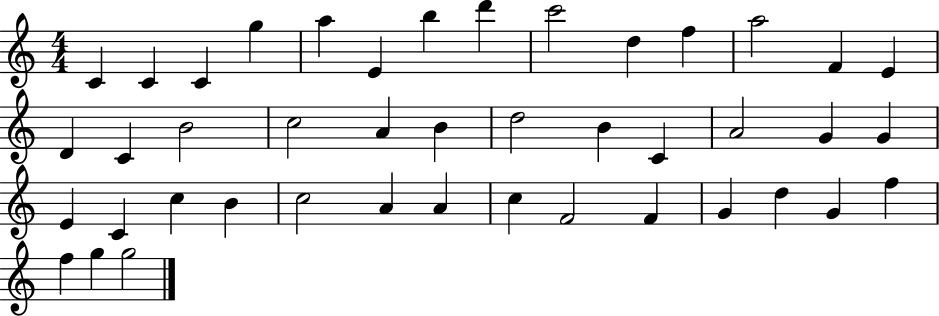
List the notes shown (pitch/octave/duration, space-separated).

C4/q C4/q C4/q G5/q A5/q E4/q B5/q D6/q C6/h D5/q F5/q A5/h F4/q E4/q D4/q C4/q B4/h C5/h A4/q B4/q D5/h B4/q C4/q A4/h G4/q G4/q E4/q C4/q C5/q B4/q C5/h A4/q A4/q C5/q F4/h F4/q G4/q D5/q G4/q F5/q F5/q G5/q G5/h